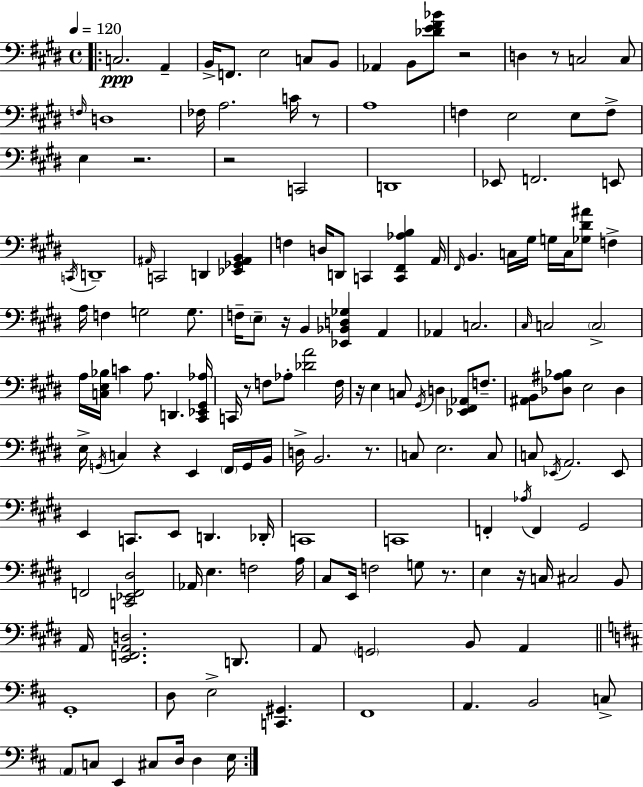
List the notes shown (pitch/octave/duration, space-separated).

C3/h. A2/q B2/s F2/e. E3/h C3/e B2/e Ab2/q B2/e [Db4,E4,F#4,Bb4]/e R/h D3/q R/e C3/h C3/e {F3/s} D3/w Fb3/s A3/h. C4/s R/e A3/w F3/q E3/h E3/e F3/e E3/q R/h. R/h C2/h D2/w Eb2/e F2/h. E2/e {C2/s} D2/w {A#2/s} C2/h D2/q [Eb2,Gb2,A#2,B2]/q F3/q D3/s D2/e C2/q [C2,F#2,Ab3,B3]/q A2/s {F#2/s} B2/q. C3/s G#3/s G3/s C3/s [Gb3,D#4,A#4]/e F3/q A3/s F3/q G3/h G3/e. F3/s E3/e R/s B2/q [Eb2,Bb2,D3,Gb3]/q A2/q Ab2/q C3/h. {C#3/s} C3/h C3/h A3/s [C3,E3,Bb3]/s C4/q A3/e. D2/q. [C#2,Eb2,G#2,Ab3]/s C2/s R/e F3/e Ab3/e [Db4,A4]/h F3/s R/s E3/q C3/e {G#2/s} D3/q [Eb2,F#2,Ab2]/e F3/e. [A#2,B2]/e [Db3,A#3,Bb3]/e E3/h Db3/q E3/s {G2/s} C3/q R/q E2/q F#2/s G2/s B2/s D3/s B2/h. R/e. C3/e E3/h. C3/e C3/e {Eb2/s} A2/h. Eb2/e E2/q C2/e. E2/e D2/q. Db2/s C2/w C2/w F2/q {Ab3/s} F2/q G#2/h F2/h [C2,Eb2,F2,D#3]/h Ab2/s E3/q. F3/h A3/s C#3/e E2/s F3/h G3/e R/e. E3/q R/s C3/s C#3/h B2/e A2/s [E2,F2,A2,D3]/h. D2/e. A2/e G2/h B2/e A2/q G2/w D3/e E3/h [C2,G#2]/q. F#2/w A2/q. B2/h C3/e A2/e C3/e E2/q C#3/e D3/s D3/q E3/s